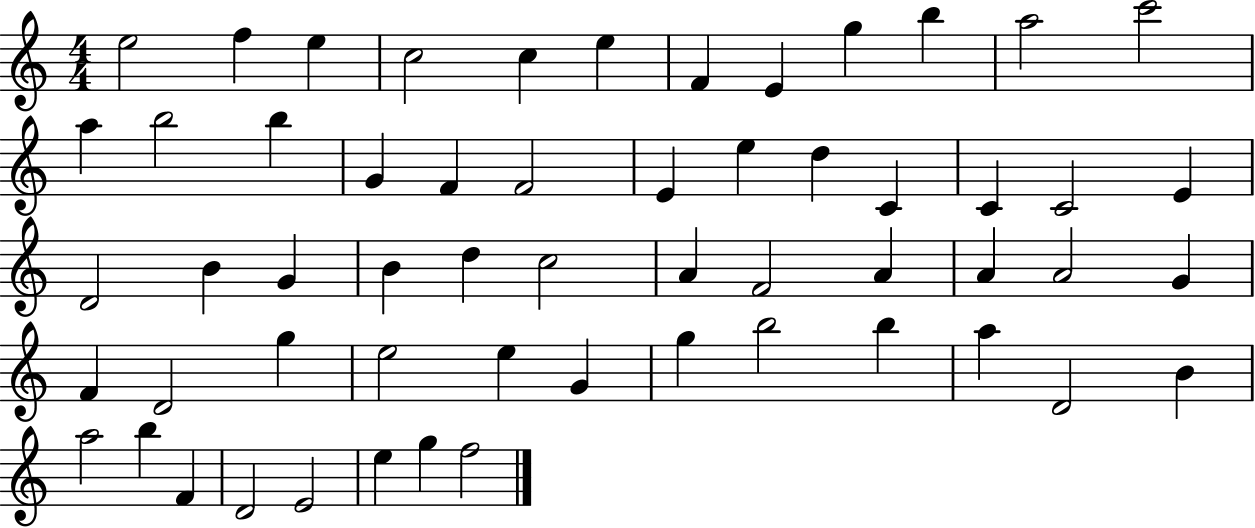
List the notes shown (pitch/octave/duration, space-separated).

E5/h F5/q E5/q C5/h C5/q E5/q F4/q E4/q G5/q B5/q A5/h C6/h A5/q B5/h B5/q G4/q F4/q F4/h E4/q E5/q D5/q C4/q C4/q C4/h E4/q D4/h B4/q G4/q B4/q D5/q C5/h A4/q F4/h A4/q A4/q A4/h G4/q F4/q D4/h G5/q E5/h E5/q G4/q G5/q B5/h B5/q A5/q D4/h B4/q A5/h B5/q F4/q D4/h E4/h E5/q G5/q F5/h